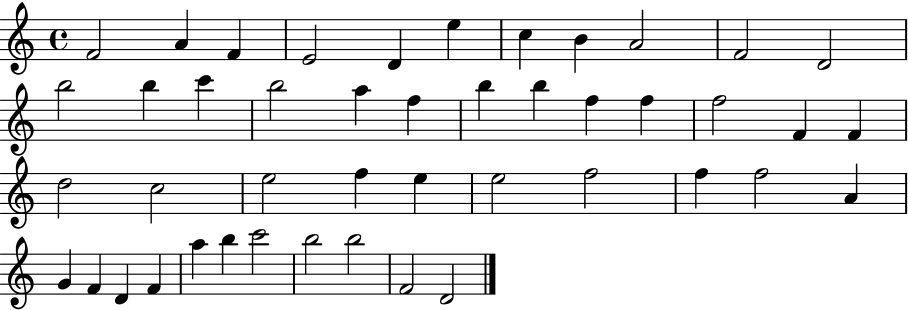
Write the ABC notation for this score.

X:1
T:
M:C
L:1/8
K:C
F4 A2 F2 | E4 D2 e2 | c2 B2 A4 | F4 D4 |
b4 b2 c'2 | b4 a2 f2 | b2 b2 f2 f2 | f4 F2 F2 |
d4 c4 | e4 f2 e2 | e4 f4 | f2 f4 A2 |
G2 F2 D2 F2 | a2 b2 c'4 | b4 b4 | F4 D4 |]